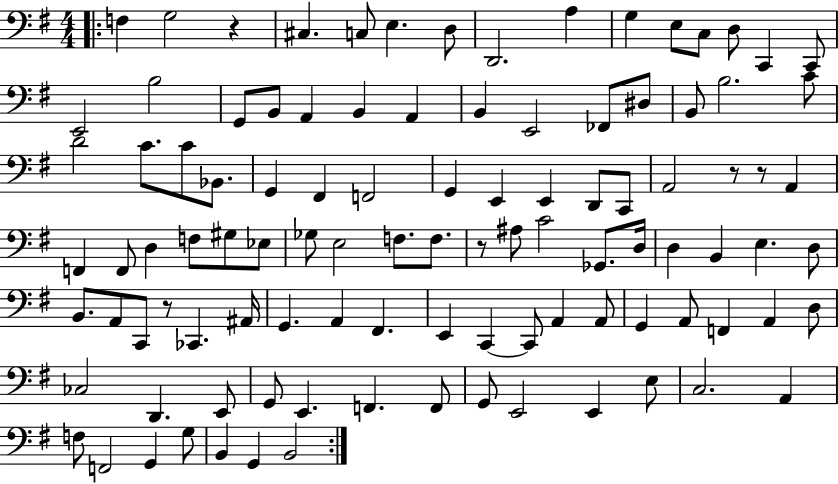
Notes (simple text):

F3/q G3/h R/q C#3/q. C3/e E3/q. D3/e D2/h. A3/q G3/q E3/e C3/e D3/e C2/q C2/e E2/h B3/h G2/e B2/e A2/q B2/q A2/q B2/q E2/h Fb2/e D#3/e B2/e B3/h. C4/e D4/h C4/e. C4/e Bb2/e. G2/q F#2/q F2/h G2/q E2/q E2/q D2/e C2/e A2/h R/e R/e A2/q F2/q F2/e D3/q F3/e G#3/e Eb3/e Gb3/e E3/h F3/e. F3/e. R/e A#3/e C4/h Gb2/e. D3/s D3/q B2/q E3/q. D3/e B2/e. A2/e C2/e R/e Cb2/q. A#2/s G2/q. A2/q F#2/q. E2/q C2/q C2/e A2/q A2/e G2/q A2/e F2/q A2/q D3/e Cb3/h D2/q. E2/e G2/e E2/q. F2/q. F2/e G2/e E2/h E2/q E3/e C3/h. A2/q F3/e F2/h G2/q G3/e B2/q G2/q B2/h